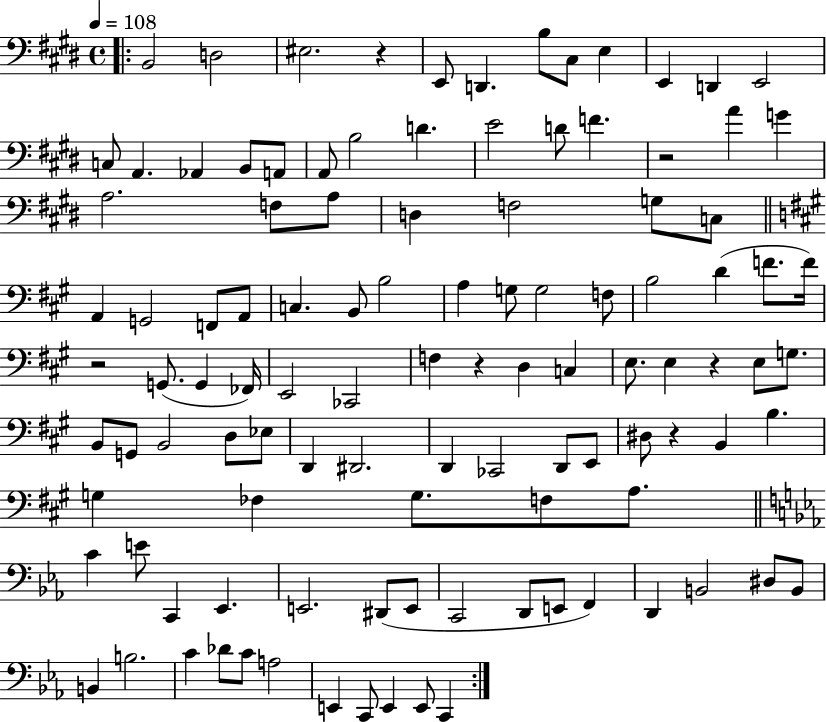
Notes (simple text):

B2/h D3/h E#3/h. R/q E2/e D2/q. B3/e C#3/e E3/q E2/q D2/q E2/h C3/e A2/q. Ab2/q B2/e A2/e A2/e B3/h D4/q. E4/h D4/e F4/q. R/h A4/q G4/q A3/h. F3/e A3/e D3/q F3/h G3/e C3/e A2/q G2/h F2/e A2/e C3/q. B2/e B3/h A3/q G3/e G3/h F3/e B3/h D4/q F4/e. F4/s R/h G2/e. G2/q Fb2/s E2/h Cb2/h F3/q R/q D3/q C3/q E3/e. E3/q R/q E3/e G3/e. B2/e G2/e B2/h D3/e Eb3/e D2/q D#2/h. D2/q Cb2/h D2/e E2/e D#3/e R/q B2/q B3/q. G3/q Fb3/q G3/e. F3/e A3/e. C4/q E4/e C2/q Eb2/q. E2/h. D#2/e E2/e C2/h D2/e E2/e F2/q D2/q B2/h D#3/e B2/e B2/q B3/h. C4/q Db4/e C4/e A3/h E2/q C2/e E2/q E2/e C2/q